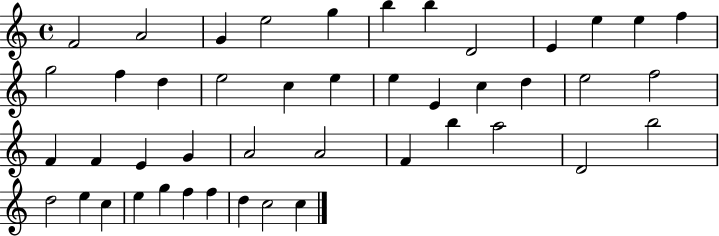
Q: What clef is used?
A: treble